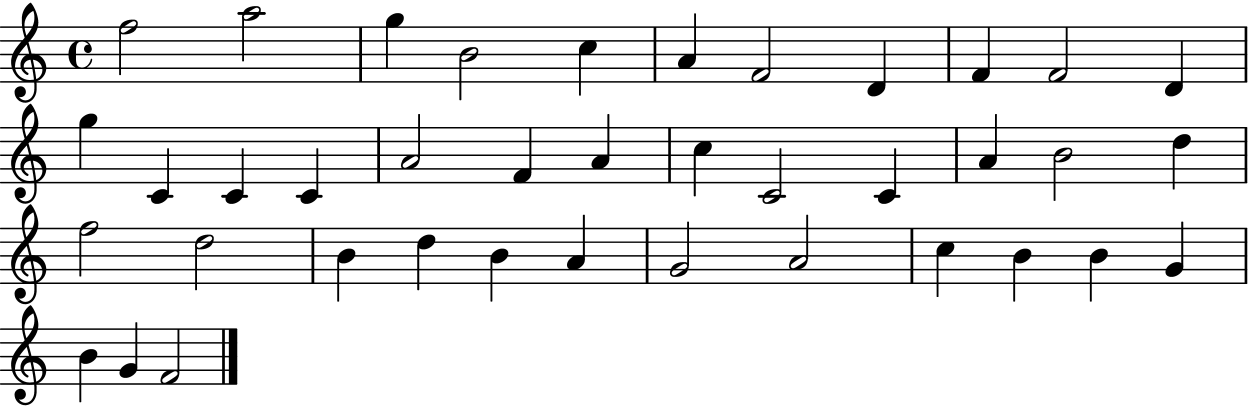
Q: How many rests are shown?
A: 0